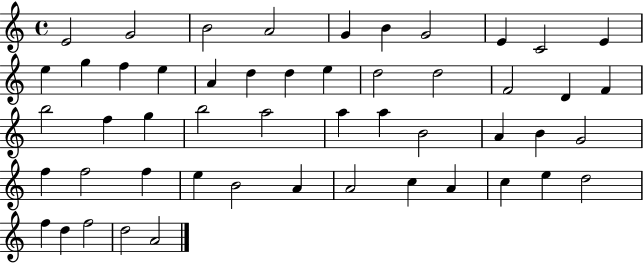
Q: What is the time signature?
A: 4/4